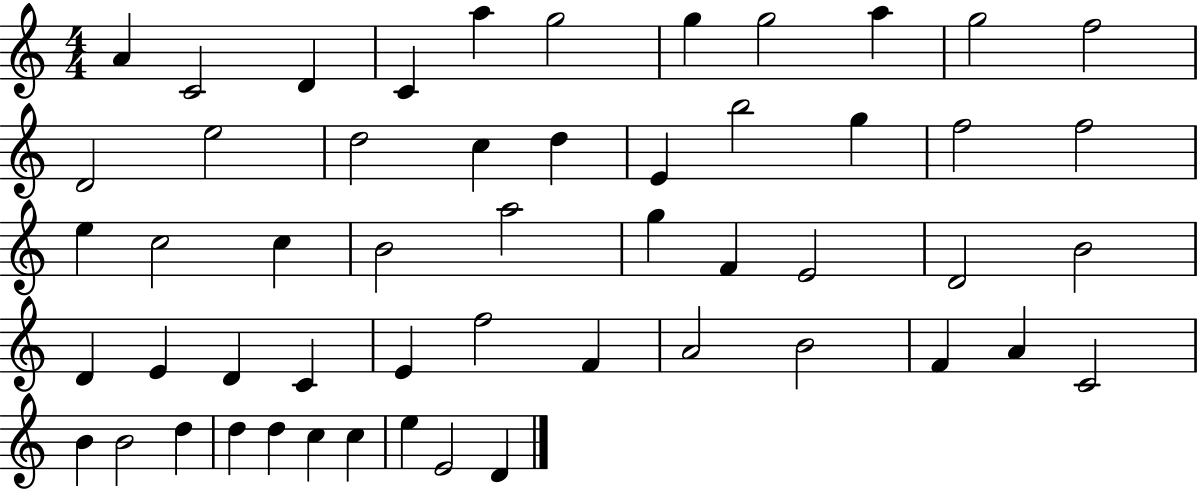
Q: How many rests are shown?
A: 0